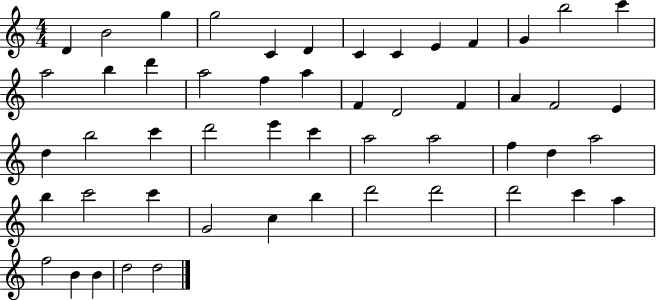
D4/q B4/h G5/q G5/h C4/q D4/q C4/q C4/q E4/q F4/q G4/q B5/h C6/q A5/h B5/q D6/q A5/h F5/q A5/q F4/q D4/h F4/q A4/q F4/h E4/q D5/q B5/h C6/q D6/h E6/q C6/q A5/h A5/h F5/q D5/q A5/h B5/q C6/h C6/q G4/h C5/q B5/q D6/h D6/h D6/h C6/q A5/q F5/h B4/q B4/q D5/h D5/h